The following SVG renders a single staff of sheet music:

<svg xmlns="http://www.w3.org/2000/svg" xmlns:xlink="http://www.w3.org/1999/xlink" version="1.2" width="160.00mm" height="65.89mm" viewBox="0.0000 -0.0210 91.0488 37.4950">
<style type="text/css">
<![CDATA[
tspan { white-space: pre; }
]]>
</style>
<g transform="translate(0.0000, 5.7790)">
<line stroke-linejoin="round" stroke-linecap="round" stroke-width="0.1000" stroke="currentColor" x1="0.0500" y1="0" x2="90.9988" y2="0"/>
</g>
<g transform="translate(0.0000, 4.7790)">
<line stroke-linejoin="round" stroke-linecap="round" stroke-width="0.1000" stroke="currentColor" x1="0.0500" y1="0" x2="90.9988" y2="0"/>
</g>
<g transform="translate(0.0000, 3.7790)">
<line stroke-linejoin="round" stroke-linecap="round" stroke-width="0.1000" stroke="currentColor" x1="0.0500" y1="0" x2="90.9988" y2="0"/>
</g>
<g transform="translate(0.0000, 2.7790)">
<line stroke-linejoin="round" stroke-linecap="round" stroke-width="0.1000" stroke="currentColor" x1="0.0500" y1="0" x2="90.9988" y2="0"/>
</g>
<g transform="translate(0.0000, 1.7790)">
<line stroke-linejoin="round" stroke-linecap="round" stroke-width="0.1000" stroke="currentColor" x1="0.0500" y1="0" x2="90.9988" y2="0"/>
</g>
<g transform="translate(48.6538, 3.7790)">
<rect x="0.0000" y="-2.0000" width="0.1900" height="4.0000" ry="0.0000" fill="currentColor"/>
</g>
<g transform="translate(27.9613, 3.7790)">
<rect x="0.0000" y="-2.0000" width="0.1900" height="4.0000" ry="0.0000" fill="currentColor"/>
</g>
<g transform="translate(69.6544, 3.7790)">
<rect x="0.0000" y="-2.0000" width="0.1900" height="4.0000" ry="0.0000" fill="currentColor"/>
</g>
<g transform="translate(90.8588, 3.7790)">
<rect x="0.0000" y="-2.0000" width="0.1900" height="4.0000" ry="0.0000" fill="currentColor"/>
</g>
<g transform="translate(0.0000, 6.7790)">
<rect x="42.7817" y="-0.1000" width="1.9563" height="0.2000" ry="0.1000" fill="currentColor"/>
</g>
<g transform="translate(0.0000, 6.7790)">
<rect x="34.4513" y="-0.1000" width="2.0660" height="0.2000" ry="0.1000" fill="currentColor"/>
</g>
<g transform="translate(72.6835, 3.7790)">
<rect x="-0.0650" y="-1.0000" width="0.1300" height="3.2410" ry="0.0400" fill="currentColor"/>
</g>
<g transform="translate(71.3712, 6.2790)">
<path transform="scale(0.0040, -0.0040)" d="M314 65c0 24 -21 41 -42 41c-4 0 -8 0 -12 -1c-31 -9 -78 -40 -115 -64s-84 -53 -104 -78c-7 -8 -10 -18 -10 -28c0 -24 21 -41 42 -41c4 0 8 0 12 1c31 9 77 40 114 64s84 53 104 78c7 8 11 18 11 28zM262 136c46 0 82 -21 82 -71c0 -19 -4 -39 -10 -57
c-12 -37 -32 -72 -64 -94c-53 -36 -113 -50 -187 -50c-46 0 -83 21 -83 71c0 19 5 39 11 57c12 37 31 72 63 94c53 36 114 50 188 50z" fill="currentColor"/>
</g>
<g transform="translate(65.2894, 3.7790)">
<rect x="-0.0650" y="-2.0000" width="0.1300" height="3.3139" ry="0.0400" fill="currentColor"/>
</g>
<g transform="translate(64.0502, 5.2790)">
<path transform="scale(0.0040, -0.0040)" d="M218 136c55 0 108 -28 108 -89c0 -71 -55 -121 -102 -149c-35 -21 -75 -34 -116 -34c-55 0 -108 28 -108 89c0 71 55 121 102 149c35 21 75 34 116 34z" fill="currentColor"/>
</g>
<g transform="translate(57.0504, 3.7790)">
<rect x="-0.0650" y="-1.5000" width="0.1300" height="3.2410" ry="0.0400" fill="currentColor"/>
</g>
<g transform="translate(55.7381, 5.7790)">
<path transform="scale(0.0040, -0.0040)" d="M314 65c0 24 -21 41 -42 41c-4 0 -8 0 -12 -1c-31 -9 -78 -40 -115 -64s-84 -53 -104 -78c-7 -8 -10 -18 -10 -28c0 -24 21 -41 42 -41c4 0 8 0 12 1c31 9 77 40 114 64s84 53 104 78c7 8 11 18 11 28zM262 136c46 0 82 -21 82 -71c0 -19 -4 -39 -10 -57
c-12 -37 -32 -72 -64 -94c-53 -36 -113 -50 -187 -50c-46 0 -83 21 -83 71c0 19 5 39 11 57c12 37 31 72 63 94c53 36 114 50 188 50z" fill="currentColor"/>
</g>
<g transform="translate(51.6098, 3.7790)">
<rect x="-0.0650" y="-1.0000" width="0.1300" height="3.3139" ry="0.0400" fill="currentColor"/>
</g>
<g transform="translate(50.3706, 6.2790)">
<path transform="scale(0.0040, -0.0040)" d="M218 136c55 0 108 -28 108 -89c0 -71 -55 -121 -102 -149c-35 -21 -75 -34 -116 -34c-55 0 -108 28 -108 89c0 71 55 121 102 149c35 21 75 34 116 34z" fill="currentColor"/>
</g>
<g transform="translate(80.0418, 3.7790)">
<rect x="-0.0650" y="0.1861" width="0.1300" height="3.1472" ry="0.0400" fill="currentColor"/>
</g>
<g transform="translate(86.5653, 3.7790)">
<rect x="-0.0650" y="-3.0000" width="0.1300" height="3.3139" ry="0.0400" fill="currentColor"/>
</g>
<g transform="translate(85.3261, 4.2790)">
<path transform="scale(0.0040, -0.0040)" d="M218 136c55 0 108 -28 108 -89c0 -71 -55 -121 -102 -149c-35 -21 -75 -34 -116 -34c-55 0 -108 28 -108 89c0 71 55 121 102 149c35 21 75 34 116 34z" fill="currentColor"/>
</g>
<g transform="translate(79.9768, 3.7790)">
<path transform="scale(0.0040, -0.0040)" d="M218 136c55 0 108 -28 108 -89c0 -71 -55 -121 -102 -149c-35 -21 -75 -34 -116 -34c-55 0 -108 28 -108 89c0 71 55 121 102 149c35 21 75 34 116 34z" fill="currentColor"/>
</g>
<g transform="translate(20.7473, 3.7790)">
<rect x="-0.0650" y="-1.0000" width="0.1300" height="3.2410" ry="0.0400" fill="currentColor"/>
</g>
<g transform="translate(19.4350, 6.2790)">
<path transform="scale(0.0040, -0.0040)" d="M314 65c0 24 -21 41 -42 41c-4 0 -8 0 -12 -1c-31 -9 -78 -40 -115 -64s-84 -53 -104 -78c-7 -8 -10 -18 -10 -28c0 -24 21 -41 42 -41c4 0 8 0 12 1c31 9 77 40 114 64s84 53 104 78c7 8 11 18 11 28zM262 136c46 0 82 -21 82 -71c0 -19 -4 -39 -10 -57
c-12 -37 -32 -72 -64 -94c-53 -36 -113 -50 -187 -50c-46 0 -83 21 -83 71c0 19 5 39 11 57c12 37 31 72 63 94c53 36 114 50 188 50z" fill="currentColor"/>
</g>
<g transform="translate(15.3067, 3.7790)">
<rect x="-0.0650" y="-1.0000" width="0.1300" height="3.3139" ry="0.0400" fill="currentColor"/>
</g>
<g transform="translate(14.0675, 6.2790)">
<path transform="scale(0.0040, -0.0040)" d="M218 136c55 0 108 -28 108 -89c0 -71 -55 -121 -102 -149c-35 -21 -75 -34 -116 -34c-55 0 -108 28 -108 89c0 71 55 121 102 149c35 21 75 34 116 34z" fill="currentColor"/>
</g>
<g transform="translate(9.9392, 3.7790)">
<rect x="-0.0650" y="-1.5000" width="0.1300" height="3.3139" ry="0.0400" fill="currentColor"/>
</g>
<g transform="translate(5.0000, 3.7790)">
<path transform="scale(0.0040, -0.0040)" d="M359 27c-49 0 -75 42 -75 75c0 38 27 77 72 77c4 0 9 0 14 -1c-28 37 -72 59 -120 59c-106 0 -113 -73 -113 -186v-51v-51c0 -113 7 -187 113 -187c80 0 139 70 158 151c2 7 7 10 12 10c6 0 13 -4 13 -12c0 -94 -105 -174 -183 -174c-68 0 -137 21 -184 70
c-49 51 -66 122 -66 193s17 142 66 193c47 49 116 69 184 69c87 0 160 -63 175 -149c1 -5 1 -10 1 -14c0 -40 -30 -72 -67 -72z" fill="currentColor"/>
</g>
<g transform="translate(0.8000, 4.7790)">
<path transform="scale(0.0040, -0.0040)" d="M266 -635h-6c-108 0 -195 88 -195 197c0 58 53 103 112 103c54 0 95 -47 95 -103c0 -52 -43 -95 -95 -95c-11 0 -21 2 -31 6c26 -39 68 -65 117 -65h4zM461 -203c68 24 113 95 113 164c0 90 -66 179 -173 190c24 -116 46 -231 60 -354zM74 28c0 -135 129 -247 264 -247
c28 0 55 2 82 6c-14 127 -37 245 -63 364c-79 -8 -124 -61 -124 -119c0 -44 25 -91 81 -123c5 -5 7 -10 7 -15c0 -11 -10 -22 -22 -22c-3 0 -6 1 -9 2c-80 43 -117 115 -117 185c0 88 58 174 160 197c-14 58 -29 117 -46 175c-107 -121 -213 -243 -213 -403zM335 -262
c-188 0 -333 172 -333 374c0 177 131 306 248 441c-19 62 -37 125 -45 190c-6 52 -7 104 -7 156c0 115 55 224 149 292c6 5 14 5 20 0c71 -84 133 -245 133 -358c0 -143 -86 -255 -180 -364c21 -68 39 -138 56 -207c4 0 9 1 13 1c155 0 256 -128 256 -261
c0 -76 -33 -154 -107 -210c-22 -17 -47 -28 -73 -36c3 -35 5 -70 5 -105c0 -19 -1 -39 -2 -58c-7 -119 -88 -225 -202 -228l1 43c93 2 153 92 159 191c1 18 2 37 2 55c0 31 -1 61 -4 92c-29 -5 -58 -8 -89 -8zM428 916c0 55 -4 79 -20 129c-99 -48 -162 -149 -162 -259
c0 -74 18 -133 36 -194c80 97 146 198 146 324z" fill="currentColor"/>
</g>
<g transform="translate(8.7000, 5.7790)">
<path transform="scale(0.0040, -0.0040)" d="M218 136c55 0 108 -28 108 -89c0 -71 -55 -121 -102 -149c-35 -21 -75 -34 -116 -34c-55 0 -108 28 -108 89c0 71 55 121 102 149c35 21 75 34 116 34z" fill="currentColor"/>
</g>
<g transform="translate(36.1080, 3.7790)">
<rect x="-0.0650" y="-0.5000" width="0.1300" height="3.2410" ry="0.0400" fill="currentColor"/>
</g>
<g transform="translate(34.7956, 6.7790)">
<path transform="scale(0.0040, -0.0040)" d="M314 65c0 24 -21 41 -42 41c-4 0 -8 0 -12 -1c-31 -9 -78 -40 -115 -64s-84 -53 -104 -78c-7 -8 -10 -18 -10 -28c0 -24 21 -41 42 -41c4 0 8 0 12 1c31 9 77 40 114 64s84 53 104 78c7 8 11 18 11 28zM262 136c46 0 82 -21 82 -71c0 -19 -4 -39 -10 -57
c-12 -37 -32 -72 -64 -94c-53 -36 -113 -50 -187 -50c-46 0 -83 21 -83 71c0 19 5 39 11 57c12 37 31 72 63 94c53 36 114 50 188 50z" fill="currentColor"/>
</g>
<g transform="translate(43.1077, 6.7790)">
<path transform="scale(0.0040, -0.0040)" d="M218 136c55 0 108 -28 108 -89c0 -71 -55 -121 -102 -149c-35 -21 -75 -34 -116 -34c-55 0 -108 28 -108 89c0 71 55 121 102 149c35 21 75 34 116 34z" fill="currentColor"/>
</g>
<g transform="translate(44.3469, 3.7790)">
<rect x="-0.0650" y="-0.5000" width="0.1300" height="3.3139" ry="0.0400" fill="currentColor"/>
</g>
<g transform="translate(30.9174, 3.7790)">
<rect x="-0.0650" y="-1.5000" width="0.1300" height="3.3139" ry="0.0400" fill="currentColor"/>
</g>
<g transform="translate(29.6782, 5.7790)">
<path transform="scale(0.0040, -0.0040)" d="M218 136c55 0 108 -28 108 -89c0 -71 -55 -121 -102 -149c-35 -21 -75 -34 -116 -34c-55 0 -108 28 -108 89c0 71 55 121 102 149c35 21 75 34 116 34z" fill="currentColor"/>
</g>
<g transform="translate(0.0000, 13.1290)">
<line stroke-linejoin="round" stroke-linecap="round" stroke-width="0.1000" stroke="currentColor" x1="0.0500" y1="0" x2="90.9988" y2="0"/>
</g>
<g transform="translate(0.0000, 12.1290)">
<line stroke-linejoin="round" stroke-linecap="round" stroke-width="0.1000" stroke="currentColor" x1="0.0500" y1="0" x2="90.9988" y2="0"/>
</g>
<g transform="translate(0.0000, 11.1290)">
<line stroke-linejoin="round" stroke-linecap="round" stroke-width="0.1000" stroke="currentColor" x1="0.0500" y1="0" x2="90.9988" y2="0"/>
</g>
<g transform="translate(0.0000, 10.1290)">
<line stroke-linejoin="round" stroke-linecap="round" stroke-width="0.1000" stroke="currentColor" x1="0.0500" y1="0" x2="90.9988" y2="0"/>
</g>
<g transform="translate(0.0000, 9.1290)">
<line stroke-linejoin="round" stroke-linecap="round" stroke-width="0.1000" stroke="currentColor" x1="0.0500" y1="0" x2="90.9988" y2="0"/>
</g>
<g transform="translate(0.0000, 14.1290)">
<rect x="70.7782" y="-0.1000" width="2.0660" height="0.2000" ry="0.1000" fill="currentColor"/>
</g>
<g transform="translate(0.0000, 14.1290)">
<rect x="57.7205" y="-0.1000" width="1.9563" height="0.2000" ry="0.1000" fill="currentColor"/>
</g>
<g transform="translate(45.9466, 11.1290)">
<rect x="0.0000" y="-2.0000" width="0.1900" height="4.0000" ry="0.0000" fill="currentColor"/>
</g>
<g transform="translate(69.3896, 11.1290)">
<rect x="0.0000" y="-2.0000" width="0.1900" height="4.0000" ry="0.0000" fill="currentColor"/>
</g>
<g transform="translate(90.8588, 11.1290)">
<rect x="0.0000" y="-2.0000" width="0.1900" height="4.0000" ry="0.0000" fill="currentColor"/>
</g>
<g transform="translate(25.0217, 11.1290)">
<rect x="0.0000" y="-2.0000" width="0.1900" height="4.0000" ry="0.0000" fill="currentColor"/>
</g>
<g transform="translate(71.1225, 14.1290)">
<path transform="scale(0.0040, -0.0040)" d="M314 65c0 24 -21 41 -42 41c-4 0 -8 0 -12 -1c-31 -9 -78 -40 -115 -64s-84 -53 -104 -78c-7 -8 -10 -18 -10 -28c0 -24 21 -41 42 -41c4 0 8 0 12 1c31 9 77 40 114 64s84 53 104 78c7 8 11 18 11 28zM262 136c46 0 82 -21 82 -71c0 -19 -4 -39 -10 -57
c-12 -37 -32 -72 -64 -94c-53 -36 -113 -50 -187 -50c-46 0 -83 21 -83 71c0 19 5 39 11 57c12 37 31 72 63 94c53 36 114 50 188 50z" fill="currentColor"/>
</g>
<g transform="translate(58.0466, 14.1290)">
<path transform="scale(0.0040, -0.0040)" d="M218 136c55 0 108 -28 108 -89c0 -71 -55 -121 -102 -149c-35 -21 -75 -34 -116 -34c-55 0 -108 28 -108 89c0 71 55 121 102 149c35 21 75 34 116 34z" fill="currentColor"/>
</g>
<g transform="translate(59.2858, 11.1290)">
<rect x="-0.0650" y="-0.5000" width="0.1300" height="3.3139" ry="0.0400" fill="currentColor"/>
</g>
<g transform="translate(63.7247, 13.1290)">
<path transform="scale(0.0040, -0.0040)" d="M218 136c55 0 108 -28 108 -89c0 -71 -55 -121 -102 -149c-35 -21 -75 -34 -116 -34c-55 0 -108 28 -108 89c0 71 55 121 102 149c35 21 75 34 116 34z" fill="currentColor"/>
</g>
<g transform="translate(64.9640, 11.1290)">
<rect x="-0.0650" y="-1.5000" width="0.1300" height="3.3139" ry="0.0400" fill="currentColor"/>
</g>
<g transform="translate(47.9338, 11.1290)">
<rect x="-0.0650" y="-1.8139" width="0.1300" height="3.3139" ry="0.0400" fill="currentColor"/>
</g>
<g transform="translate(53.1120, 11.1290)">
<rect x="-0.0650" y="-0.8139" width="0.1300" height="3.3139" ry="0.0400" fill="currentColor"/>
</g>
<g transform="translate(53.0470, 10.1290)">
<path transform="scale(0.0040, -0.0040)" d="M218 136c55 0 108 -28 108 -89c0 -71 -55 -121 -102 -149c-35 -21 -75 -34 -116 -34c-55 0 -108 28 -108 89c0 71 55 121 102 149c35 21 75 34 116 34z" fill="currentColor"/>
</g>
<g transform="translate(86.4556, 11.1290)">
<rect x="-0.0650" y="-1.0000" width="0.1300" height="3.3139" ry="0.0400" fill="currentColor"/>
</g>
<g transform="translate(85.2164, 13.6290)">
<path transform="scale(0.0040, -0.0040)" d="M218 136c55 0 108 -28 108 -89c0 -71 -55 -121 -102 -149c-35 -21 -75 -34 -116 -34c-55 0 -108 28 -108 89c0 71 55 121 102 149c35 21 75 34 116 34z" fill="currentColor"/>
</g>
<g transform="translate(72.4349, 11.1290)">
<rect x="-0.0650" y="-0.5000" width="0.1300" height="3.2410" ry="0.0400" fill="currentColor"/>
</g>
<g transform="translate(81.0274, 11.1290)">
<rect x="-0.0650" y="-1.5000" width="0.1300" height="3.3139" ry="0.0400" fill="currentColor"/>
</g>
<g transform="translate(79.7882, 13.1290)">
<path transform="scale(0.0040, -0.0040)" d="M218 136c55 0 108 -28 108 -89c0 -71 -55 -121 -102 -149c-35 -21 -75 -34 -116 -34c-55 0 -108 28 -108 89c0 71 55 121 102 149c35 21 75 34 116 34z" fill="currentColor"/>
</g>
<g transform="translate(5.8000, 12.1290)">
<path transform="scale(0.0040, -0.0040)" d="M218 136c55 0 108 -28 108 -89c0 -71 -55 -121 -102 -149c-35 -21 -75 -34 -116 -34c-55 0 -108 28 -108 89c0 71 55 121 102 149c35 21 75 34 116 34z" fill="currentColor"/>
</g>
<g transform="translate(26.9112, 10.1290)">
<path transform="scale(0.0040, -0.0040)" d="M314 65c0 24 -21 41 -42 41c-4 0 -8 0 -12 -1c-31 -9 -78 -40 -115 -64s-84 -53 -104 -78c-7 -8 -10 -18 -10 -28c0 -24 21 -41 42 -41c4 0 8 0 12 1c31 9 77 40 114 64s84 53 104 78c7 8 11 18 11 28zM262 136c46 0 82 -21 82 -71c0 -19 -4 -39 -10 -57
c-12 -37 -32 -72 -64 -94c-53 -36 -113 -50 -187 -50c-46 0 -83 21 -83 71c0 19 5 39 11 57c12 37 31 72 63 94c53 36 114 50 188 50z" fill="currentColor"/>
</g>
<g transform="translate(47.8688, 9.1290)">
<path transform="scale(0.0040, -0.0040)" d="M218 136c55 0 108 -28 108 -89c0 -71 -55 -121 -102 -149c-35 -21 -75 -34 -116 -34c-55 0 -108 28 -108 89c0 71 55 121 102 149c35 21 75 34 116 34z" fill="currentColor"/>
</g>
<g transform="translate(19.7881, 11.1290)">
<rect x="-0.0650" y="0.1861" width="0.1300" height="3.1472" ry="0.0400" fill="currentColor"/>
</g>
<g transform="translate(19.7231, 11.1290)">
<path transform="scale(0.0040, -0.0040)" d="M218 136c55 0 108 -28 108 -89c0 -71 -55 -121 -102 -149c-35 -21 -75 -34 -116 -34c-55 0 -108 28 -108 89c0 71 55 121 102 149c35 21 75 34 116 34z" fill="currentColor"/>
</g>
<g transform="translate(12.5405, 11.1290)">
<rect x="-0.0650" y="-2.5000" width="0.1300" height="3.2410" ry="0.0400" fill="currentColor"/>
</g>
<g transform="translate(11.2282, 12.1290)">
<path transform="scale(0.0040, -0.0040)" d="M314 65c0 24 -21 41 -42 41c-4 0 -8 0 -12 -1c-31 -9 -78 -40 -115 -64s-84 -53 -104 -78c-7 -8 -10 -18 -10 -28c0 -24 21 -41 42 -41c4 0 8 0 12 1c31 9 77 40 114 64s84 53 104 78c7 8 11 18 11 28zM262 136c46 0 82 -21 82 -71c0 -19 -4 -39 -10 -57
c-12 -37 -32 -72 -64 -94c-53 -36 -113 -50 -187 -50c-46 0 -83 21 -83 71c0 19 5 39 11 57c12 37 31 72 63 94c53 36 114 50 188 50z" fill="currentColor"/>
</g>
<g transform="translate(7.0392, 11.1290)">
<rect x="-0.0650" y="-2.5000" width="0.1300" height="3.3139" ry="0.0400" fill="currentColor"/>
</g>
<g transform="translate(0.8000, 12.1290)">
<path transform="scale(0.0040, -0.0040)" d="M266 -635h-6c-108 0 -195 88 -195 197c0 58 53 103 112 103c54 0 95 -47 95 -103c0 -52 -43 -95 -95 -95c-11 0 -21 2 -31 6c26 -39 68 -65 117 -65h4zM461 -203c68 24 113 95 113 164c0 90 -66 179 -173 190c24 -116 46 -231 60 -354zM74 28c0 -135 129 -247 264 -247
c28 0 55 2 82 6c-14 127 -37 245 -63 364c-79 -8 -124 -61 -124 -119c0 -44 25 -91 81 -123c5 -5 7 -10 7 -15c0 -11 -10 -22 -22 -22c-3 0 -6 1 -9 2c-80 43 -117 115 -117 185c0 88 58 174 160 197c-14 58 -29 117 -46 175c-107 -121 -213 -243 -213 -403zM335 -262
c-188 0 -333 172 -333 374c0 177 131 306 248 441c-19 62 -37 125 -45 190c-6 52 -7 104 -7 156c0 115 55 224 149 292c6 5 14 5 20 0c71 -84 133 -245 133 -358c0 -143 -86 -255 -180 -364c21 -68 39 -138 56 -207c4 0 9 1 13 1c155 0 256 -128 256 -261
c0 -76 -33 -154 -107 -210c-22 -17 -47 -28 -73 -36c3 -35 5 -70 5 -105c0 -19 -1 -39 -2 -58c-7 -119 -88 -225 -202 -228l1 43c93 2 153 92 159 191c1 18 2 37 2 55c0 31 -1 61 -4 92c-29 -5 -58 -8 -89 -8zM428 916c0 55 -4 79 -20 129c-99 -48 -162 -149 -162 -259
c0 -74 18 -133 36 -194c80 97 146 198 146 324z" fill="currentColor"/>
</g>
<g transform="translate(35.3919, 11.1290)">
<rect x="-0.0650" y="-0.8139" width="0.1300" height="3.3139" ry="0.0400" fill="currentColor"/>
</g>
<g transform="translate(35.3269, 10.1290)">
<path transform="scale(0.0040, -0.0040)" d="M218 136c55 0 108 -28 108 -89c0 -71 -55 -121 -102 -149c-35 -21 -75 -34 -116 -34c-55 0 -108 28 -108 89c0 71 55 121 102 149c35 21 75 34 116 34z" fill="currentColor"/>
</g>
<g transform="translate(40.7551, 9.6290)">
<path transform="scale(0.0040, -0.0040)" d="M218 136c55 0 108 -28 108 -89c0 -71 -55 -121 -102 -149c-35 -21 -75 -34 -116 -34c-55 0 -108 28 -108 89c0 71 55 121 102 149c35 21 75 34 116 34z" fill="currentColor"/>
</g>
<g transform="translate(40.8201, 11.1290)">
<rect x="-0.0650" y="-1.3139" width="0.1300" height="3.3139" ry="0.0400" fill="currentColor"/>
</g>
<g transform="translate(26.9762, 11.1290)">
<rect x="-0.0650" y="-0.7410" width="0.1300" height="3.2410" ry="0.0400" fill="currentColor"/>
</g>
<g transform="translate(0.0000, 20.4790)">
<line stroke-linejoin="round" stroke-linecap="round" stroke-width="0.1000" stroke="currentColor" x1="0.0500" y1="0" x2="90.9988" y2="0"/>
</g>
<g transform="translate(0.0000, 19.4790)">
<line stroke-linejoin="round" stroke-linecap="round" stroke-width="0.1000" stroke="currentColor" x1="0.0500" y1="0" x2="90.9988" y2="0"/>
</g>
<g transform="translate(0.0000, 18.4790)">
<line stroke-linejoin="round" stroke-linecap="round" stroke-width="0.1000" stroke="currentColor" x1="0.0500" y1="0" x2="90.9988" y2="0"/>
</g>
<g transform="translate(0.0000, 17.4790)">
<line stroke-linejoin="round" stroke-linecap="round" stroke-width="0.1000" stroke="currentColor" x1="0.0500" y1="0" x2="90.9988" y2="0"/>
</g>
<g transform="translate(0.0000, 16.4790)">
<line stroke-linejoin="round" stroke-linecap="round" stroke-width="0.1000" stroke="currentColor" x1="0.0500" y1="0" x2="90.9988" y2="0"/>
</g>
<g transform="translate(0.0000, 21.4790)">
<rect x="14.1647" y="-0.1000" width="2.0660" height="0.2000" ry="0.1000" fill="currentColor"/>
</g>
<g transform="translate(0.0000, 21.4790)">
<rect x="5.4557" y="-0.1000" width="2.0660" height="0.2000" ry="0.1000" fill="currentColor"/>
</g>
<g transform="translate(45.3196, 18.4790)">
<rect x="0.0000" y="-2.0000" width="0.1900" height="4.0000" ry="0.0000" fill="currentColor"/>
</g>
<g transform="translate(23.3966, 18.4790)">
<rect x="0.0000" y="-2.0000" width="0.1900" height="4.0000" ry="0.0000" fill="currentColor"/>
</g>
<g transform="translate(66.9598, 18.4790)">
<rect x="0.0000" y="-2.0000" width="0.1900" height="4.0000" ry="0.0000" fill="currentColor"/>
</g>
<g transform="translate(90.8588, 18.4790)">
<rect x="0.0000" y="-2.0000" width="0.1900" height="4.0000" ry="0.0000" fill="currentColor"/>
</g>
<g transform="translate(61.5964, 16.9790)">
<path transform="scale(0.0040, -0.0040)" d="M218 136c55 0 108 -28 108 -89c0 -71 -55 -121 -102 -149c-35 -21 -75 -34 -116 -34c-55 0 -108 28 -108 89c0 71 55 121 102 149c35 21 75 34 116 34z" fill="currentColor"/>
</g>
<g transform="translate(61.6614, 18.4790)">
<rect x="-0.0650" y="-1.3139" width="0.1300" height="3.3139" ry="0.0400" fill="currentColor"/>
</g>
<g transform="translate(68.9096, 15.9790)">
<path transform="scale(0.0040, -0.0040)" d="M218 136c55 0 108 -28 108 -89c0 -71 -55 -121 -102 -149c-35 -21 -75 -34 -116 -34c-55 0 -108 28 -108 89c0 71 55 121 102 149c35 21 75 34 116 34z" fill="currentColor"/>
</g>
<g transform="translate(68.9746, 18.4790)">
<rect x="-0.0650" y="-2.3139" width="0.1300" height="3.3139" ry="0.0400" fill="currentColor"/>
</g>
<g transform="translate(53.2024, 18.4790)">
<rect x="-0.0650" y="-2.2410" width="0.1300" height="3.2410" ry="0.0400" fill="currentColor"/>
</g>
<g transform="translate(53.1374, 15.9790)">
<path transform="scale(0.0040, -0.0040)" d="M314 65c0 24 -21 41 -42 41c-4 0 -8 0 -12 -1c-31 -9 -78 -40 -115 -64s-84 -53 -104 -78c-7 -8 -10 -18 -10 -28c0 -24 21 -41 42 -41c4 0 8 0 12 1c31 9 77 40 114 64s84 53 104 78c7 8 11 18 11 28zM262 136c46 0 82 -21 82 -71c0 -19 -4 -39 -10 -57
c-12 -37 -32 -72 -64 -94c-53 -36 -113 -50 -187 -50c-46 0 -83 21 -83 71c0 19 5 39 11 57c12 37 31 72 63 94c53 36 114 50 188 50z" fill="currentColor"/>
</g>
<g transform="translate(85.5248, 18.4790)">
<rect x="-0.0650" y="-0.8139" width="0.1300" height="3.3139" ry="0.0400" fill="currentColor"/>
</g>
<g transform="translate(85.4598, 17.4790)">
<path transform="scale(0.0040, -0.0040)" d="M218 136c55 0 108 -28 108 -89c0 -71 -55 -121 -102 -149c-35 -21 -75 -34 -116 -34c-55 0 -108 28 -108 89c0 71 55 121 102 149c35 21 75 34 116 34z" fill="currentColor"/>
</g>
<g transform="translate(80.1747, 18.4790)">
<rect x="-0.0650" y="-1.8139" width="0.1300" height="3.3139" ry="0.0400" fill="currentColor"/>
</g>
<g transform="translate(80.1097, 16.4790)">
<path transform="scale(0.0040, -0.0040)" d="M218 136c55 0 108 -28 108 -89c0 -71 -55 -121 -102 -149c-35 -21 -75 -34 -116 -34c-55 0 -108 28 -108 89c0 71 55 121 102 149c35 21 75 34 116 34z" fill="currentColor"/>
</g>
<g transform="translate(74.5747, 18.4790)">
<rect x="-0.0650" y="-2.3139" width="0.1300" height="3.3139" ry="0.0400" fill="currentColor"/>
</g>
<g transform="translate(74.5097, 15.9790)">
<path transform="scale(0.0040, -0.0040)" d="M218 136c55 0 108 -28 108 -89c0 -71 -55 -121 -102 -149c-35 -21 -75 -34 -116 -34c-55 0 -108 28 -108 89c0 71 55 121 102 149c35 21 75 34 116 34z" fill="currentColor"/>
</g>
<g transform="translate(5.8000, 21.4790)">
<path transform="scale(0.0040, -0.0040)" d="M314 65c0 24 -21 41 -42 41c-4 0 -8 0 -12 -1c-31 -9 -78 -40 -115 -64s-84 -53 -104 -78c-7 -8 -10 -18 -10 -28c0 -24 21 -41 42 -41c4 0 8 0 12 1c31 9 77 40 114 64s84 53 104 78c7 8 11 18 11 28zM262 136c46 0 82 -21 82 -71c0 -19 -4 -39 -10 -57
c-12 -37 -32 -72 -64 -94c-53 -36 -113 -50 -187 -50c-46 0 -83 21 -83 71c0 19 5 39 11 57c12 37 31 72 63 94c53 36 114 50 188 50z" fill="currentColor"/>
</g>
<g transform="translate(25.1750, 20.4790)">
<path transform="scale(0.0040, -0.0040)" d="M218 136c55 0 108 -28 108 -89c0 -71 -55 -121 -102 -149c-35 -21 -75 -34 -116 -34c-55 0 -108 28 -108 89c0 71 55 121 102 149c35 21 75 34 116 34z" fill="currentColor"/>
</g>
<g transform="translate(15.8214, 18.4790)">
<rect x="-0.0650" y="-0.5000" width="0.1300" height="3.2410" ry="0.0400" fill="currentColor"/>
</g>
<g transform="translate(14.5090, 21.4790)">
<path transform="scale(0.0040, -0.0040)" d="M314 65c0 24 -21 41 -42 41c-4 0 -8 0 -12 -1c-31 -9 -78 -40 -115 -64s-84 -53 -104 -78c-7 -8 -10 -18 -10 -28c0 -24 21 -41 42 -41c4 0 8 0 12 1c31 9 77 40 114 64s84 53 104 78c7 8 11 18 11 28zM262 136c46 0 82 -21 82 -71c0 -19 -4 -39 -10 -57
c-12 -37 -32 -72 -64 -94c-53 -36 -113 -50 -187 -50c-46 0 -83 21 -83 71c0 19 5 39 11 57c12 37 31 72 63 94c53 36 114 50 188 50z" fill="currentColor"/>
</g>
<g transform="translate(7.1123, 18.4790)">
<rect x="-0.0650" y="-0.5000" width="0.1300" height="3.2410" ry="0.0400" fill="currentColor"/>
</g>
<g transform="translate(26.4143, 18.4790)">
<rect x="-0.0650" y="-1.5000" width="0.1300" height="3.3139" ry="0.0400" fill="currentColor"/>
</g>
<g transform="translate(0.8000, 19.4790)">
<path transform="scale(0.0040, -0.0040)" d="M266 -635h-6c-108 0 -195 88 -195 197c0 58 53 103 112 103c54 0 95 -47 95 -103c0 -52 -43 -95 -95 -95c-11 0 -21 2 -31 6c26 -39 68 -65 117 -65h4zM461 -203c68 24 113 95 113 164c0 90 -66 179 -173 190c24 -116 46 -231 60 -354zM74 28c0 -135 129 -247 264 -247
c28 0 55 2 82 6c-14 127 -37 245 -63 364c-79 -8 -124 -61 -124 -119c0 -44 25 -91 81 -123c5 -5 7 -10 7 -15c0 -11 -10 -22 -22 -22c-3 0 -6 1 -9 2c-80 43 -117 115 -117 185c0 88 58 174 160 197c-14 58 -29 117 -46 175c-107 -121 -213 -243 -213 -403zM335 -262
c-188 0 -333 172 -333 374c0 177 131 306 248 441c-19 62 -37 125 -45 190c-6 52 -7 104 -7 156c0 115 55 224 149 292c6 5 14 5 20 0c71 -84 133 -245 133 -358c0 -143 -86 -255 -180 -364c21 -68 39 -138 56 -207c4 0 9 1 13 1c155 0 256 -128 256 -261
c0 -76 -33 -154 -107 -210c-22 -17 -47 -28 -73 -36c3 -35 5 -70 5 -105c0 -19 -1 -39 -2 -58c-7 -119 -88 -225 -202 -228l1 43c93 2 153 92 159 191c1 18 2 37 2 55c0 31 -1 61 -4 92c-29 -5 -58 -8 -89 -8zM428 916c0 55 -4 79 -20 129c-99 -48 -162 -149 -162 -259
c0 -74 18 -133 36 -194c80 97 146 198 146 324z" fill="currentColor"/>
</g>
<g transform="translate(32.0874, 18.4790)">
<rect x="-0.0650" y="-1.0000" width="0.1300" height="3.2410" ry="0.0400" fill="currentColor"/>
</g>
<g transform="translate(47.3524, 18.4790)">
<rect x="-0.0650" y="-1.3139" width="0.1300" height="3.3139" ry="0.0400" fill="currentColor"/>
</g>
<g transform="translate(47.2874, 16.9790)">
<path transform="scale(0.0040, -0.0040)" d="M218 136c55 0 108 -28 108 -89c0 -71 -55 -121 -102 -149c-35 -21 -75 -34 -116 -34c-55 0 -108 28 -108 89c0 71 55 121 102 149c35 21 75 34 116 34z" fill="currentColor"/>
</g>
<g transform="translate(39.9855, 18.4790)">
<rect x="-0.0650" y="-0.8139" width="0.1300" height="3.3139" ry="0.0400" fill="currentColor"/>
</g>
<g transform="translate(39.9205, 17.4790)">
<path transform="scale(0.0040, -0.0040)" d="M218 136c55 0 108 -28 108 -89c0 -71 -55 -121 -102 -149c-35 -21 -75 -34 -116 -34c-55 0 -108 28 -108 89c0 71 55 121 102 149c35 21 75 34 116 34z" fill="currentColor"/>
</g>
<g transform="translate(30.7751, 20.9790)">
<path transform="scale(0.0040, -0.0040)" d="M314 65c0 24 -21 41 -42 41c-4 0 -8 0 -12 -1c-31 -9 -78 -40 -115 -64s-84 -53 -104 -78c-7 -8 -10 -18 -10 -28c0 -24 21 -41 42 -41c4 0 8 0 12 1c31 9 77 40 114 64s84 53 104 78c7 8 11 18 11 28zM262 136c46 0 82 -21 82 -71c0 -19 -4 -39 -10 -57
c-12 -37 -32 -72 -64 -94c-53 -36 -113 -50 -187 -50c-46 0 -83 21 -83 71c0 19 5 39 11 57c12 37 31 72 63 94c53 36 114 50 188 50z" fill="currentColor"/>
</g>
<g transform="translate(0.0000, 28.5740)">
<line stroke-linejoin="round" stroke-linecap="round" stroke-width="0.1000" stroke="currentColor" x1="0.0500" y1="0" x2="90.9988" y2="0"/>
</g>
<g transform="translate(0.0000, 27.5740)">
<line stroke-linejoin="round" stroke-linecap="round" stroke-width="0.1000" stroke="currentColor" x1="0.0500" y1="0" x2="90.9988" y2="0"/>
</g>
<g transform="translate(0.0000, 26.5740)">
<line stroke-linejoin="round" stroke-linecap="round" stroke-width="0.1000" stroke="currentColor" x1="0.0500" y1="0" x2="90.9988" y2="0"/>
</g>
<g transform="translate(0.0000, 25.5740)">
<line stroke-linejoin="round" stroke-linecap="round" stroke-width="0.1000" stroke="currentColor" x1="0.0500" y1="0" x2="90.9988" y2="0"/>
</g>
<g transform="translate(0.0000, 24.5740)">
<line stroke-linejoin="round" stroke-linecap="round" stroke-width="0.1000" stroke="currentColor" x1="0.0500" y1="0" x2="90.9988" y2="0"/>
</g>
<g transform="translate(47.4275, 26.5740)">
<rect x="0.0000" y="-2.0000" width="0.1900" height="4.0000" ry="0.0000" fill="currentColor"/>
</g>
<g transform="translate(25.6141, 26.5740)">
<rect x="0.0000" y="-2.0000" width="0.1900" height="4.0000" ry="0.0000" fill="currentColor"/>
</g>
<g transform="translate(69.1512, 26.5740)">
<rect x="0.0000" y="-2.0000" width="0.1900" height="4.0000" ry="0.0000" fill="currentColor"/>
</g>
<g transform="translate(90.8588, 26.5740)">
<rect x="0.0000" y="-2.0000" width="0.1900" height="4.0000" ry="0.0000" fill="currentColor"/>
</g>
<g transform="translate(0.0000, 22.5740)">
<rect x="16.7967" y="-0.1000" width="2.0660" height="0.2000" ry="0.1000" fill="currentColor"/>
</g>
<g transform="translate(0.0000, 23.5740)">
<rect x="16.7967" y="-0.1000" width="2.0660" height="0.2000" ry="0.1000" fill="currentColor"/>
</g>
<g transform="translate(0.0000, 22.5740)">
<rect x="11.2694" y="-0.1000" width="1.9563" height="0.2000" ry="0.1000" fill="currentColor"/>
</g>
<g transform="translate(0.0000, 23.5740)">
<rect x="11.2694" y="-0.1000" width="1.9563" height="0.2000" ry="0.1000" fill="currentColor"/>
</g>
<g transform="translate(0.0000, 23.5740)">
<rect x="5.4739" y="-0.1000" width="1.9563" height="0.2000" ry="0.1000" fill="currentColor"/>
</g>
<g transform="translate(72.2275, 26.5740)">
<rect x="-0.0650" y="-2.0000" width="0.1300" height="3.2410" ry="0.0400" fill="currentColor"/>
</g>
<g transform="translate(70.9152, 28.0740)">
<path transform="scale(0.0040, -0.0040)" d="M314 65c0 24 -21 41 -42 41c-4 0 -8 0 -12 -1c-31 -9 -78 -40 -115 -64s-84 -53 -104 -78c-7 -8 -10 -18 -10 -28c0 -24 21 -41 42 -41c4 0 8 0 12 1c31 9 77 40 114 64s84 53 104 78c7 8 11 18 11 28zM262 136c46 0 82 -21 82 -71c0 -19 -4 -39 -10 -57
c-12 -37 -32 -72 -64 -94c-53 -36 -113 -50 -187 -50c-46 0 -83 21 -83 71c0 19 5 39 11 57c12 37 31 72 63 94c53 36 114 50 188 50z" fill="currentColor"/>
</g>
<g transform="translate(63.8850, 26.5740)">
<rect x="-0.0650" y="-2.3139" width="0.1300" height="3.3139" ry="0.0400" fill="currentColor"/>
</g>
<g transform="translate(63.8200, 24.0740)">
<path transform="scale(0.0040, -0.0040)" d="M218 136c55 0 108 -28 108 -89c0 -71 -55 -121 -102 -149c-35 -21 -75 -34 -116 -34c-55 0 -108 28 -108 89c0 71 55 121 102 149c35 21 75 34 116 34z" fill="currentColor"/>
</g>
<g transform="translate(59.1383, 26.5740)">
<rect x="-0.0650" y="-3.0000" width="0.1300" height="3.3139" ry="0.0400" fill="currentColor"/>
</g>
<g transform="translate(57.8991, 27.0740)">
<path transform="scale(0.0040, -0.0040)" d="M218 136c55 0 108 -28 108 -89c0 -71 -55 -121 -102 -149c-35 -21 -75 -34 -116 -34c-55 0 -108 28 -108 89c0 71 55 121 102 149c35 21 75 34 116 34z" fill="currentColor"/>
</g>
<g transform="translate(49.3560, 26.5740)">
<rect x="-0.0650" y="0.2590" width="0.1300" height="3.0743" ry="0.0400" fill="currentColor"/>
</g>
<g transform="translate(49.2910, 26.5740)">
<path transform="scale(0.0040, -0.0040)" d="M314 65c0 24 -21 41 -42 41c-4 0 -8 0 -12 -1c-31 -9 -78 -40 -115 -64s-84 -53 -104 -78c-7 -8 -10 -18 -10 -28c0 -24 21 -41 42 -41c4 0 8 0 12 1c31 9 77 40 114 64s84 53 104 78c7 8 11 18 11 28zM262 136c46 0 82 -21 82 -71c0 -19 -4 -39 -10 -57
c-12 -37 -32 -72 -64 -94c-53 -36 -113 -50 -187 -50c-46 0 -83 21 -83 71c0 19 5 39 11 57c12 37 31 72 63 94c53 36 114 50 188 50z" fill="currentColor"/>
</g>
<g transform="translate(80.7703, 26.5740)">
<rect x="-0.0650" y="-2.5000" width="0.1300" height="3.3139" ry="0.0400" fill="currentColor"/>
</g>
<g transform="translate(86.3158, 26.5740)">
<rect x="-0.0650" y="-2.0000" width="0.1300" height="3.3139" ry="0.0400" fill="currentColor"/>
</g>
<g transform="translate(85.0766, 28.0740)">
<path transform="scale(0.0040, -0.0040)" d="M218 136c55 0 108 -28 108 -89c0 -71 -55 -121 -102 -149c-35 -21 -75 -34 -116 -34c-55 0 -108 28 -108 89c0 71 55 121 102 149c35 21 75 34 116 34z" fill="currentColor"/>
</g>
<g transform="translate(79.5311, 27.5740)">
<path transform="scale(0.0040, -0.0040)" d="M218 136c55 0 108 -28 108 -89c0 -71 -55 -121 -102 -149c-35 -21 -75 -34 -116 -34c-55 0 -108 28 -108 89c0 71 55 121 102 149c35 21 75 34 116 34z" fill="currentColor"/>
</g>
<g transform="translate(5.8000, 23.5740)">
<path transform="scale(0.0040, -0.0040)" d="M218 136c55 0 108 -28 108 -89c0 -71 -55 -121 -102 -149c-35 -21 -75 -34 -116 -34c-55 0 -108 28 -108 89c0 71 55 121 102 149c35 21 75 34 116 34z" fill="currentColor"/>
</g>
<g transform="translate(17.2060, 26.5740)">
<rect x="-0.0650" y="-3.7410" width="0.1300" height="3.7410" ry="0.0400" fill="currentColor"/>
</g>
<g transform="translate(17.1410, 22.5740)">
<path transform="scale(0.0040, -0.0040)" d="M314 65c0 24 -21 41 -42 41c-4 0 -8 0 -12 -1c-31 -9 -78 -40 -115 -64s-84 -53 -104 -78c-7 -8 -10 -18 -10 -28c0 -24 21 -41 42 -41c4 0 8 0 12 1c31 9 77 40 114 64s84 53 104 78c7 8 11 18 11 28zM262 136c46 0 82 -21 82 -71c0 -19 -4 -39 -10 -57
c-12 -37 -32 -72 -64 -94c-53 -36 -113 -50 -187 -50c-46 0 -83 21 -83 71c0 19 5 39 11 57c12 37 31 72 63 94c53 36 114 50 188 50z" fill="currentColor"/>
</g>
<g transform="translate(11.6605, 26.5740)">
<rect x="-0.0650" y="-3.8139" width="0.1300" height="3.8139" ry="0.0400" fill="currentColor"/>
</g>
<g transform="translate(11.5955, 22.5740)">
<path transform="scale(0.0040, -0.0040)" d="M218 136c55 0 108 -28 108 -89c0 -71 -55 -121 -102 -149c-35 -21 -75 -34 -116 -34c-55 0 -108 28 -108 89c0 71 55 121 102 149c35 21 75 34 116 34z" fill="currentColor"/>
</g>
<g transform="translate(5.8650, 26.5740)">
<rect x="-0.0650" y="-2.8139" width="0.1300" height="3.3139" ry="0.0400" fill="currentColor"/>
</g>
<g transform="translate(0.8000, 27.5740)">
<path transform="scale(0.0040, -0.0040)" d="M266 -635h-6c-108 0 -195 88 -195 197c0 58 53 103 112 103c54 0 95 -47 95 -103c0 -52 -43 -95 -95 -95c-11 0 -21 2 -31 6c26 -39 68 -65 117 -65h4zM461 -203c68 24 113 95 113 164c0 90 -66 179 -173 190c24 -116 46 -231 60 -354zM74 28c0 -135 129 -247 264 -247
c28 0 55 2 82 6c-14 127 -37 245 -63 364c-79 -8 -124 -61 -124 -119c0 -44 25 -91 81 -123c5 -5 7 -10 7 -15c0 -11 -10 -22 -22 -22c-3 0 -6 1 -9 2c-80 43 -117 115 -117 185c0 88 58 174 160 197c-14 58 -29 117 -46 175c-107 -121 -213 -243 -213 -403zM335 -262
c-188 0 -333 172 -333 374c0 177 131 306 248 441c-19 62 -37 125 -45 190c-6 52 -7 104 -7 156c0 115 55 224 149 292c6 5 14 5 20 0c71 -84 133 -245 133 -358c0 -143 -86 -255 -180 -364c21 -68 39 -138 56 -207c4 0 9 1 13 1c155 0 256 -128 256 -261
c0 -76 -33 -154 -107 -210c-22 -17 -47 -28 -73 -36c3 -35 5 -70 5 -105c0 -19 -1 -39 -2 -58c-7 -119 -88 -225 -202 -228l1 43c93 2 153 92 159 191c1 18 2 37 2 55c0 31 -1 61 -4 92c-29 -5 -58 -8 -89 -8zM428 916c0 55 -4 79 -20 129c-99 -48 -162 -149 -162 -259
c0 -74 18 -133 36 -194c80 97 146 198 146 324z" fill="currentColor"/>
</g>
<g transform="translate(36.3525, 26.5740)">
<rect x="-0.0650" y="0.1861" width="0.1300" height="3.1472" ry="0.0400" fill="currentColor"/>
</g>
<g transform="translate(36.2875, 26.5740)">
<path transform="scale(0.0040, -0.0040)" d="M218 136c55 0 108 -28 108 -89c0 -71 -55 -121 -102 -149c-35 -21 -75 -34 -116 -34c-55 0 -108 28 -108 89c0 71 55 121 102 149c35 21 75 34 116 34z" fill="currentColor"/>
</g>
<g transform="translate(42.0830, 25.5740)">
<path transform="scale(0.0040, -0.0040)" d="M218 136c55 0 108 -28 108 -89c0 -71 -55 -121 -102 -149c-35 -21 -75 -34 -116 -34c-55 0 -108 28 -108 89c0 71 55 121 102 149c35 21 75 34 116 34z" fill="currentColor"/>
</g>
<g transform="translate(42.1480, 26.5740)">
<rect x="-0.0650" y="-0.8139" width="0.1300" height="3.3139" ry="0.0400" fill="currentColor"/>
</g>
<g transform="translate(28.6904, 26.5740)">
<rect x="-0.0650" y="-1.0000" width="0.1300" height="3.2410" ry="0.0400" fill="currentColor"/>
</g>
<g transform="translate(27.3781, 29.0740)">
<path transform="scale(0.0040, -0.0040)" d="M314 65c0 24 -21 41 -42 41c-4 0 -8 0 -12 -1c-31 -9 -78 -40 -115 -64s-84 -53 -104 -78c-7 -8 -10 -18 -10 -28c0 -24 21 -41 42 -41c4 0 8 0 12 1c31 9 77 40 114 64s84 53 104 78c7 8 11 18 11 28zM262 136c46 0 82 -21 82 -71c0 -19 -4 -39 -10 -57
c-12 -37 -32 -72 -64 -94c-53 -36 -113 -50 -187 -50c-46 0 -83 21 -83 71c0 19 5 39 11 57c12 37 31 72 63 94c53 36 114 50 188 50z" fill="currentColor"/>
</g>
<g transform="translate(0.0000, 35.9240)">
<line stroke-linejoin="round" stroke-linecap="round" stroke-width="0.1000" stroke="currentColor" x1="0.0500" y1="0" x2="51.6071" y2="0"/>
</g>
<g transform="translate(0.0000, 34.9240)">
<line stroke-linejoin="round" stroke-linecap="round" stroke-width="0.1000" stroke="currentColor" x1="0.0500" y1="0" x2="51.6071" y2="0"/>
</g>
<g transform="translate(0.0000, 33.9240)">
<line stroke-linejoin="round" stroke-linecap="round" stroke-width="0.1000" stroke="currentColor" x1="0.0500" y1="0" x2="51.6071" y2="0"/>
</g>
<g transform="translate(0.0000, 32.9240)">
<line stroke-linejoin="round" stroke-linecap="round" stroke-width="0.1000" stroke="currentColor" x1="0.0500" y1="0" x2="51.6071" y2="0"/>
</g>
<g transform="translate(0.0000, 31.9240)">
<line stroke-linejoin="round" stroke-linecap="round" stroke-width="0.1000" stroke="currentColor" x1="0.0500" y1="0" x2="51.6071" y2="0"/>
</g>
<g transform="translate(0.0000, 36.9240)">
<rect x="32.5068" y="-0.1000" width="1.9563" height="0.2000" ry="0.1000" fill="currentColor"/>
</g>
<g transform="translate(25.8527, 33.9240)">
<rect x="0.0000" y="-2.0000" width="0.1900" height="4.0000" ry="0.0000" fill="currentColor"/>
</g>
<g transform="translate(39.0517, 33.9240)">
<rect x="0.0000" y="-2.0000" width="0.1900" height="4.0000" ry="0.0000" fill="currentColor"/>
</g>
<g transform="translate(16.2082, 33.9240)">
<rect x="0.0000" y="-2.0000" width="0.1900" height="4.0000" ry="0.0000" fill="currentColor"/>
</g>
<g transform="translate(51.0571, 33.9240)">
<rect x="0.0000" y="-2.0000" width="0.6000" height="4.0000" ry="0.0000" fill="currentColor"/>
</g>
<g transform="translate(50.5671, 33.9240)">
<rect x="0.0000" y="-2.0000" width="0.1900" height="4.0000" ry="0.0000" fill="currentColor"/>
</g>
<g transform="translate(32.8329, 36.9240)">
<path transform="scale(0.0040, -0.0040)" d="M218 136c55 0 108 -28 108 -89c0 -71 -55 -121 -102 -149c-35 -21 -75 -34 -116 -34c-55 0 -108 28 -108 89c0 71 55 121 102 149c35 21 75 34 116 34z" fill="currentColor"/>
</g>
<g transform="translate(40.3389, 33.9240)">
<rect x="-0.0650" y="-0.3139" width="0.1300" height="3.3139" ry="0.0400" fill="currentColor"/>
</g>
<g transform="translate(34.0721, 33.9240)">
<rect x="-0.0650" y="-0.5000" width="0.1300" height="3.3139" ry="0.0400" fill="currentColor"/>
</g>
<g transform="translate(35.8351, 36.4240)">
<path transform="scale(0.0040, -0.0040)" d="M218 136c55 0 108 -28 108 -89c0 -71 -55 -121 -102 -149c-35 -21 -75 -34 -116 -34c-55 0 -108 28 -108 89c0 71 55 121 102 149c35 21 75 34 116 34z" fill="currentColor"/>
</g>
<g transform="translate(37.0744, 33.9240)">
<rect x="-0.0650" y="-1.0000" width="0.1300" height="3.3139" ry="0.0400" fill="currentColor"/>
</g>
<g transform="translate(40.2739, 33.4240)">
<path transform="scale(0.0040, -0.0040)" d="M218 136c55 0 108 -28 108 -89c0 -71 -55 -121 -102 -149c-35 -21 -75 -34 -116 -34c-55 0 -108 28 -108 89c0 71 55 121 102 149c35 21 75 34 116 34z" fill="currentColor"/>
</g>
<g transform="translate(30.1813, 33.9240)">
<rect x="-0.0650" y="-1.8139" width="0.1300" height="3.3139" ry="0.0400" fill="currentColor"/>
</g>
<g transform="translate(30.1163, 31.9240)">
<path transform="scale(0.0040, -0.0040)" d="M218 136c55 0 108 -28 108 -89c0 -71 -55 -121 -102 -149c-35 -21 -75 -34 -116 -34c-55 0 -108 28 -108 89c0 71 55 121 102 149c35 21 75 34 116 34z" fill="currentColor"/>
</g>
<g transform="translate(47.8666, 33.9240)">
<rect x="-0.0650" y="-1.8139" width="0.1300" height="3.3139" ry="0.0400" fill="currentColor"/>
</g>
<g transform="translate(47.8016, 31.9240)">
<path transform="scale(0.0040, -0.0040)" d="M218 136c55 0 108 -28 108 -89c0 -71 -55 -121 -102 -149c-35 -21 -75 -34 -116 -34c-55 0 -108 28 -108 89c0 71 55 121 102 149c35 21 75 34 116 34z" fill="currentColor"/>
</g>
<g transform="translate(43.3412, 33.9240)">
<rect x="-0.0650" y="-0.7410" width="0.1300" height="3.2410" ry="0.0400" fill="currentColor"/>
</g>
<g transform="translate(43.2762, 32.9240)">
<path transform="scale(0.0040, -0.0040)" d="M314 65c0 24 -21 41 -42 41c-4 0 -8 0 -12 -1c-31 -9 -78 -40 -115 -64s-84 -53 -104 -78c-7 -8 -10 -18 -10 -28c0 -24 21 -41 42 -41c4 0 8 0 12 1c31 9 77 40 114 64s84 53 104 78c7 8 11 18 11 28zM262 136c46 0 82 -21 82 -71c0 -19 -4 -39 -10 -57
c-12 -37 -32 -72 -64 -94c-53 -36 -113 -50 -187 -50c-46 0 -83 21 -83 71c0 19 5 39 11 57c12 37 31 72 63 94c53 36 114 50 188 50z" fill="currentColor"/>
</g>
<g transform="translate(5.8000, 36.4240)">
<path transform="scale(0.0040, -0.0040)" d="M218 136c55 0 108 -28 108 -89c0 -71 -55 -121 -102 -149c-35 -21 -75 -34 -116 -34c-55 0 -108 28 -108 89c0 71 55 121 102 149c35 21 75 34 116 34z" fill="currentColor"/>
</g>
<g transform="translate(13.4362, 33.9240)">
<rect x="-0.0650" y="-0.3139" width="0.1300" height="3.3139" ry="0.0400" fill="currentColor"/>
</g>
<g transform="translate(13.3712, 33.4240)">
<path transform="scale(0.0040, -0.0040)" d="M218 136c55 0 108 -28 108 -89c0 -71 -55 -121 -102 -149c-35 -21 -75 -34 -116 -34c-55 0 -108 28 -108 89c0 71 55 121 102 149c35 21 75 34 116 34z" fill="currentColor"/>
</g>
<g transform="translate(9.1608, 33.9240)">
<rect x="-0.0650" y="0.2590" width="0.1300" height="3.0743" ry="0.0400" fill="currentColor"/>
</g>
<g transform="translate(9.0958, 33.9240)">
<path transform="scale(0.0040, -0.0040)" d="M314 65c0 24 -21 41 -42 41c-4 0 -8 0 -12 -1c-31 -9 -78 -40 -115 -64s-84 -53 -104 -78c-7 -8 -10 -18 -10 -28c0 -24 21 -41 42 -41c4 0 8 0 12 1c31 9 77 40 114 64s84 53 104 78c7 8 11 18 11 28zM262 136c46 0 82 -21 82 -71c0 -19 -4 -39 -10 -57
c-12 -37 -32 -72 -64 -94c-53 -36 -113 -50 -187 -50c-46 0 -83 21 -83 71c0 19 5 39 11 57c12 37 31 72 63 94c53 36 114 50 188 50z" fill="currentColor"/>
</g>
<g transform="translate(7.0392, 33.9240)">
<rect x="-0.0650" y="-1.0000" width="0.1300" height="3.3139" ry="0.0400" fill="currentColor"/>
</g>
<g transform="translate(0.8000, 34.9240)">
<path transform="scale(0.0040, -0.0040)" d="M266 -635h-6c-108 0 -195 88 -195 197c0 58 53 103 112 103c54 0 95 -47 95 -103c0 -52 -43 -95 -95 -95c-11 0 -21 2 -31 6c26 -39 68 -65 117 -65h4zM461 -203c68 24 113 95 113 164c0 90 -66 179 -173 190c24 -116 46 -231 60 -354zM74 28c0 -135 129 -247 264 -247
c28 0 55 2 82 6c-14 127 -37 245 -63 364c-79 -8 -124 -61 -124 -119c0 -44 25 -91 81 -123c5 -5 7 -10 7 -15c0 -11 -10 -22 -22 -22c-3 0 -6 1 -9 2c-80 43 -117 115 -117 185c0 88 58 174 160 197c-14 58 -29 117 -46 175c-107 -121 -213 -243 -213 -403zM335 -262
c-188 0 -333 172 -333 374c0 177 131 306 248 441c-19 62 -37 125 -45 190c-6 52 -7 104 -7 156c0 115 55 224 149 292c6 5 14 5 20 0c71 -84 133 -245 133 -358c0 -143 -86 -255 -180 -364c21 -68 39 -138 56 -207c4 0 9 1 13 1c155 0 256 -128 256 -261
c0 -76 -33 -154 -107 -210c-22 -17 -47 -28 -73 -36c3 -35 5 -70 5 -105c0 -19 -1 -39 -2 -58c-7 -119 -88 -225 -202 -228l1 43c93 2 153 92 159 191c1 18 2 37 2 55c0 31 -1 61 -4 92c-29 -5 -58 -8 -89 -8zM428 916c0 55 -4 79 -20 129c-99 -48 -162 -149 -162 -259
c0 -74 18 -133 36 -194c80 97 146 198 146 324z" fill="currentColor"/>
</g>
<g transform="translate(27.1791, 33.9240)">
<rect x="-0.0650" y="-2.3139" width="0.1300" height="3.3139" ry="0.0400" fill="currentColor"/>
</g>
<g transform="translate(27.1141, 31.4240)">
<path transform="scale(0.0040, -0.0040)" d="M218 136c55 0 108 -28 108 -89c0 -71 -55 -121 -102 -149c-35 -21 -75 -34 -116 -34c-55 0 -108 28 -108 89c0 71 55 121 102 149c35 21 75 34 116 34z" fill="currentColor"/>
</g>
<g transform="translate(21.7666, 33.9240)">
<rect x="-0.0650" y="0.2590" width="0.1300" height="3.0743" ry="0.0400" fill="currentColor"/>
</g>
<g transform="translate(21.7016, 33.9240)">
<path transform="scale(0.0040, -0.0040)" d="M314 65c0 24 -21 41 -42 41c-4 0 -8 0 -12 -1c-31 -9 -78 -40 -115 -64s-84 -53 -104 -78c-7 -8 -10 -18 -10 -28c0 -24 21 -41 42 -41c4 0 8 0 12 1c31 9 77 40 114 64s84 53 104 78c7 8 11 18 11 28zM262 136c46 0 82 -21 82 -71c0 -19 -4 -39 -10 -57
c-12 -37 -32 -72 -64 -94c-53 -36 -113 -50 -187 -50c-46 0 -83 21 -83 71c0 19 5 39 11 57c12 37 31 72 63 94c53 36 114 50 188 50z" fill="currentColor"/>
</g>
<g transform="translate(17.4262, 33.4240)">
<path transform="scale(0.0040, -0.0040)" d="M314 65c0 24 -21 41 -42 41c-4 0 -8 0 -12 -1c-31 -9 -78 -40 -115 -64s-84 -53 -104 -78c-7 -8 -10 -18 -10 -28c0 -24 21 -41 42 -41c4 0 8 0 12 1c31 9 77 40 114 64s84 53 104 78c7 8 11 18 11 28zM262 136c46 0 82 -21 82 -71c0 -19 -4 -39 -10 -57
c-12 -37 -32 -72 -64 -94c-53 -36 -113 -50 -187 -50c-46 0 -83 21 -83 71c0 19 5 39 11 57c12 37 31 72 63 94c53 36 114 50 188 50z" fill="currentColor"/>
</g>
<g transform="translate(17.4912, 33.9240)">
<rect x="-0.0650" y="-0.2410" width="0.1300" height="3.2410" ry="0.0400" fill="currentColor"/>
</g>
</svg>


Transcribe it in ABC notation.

X:1
T:
M:C
L:1/8
K:C
E2 D2 D4 | E2 C4 C2 | D2 E4 F2 | D4 B2 A2 |
G2 G4 B2 | d4 d2 e2 | f2 d2 C2 E2 | C4 E2 D2 |
C4 C4 | E2 D4 d2 | e2 g4 e2 | g2 g2 f2 d2 |
a2 c'2 c'4 | D4 B2 d2 | B4 A2 g2 | F4 G2 F2 |
D2 B4 c2 | c4 B4 | g2 f2 C2 D2 | c2 d4 f2 |]